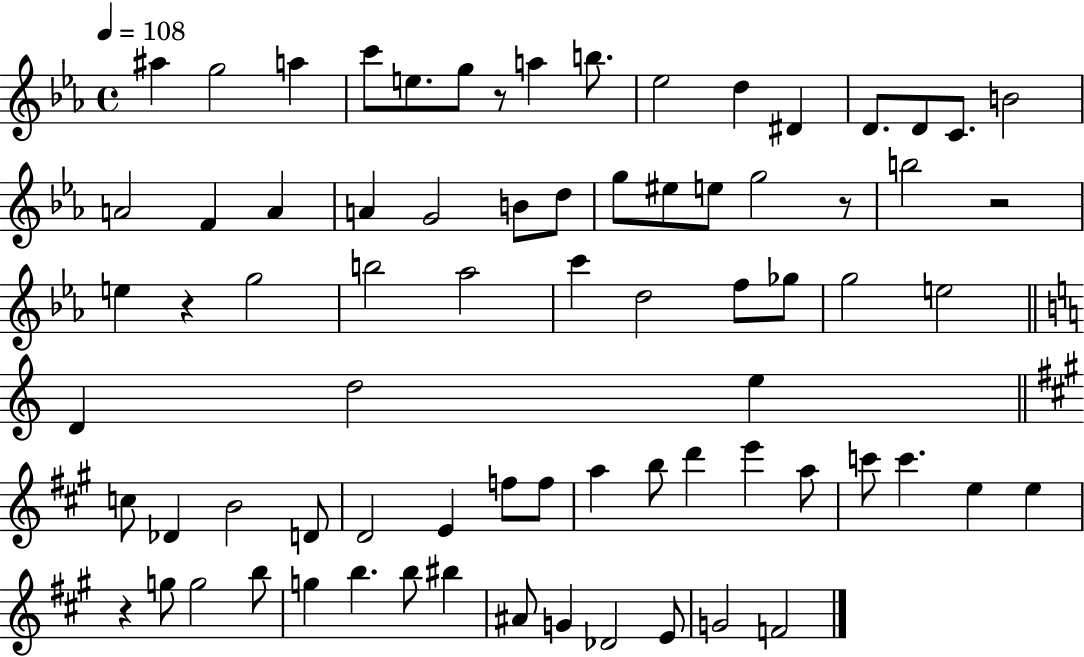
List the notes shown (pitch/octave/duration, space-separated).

A#5/q G5/h A5/q C6/e E5/e. G5/e R/e A5/q B5/e. Eb5/h D5/q D#4/q D4/e. D4/e C4/e. B4/h A4/h F4/q A4/q A4/q G4/h B4/e D5/e G5/e E#5/e E5/e G5/h R/e B5/h R/h E5/q R/q G5/h B5/h Ab5/h C6/q D5/h F5/e Gb5/e G5/h E5/h D4/q D5/h E5/q C5/e Db4/q B4/h D4/e D4/h E4/q F5/e F5/e A5/q B5/e D6/q E6/q A5/e C6/e C6/q. E5/q E5/q R/q G5/e G5/h B5/e G5/q B5/q. B5/e B#5/q A#4/e G4/q Db4/h E4/e G4/h F4/h